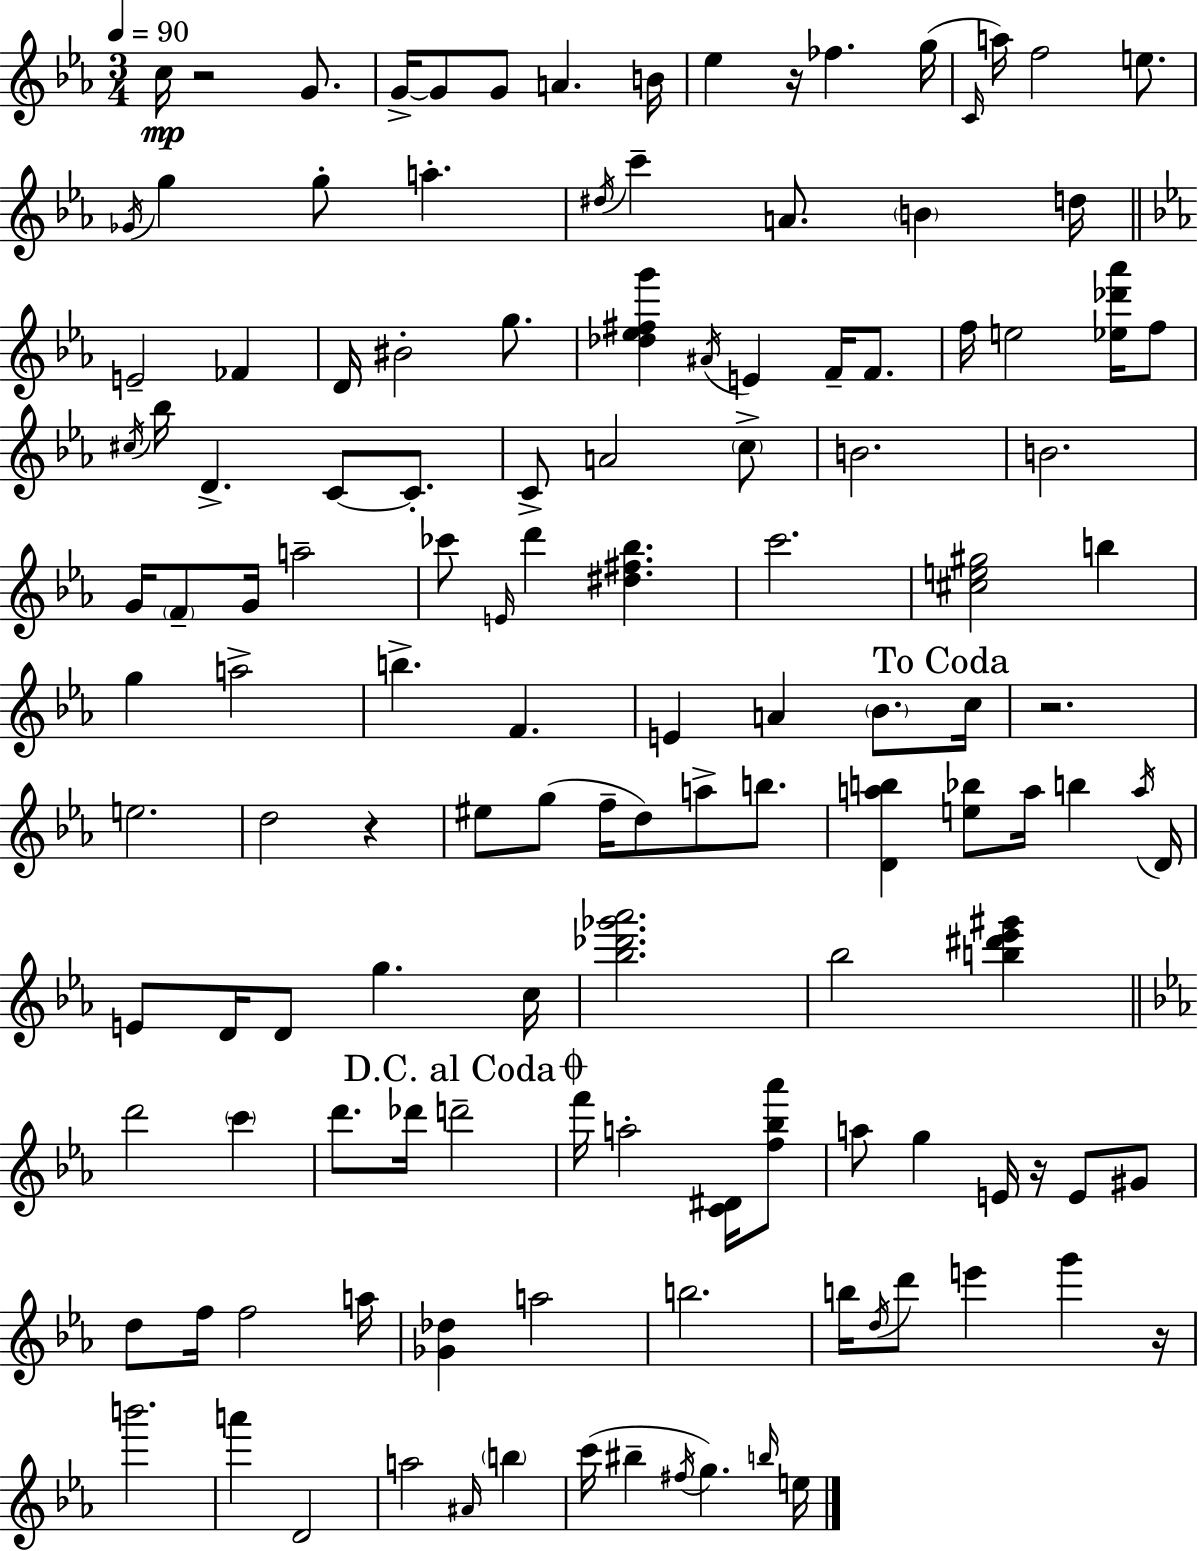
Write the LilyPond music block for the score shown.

{
  \clef treble
  \numericTimeSignature
  \time 3/4
  \key ees \major
  \tempo 4 = 90
  c''16\mp r2 g'8. | g'16->~ g'8 g'8 a'4. b'16 | ees''4 r16 fes''4. g''16( | \grace { c'16 } a''16) f''2 e''8. | \break \acciaccatura { ges'16 } g''4 g''8-. a''4.-. | \acciaccatura { dis''16 } c'''4-- a'8. \parenthesize b'4 d''16 | \bar "||" \break \key c \minor e'2-- fes'4 | d'16 bis'2-. g''8. | <des'' ees'' fis'' g'''>4 \acciaccatura { ais'16 } e'4 f'16-- f'8. | f''16 e''2 <ees'' des''' aes'''>16 f''8 | \break \acciaccatura { cis''16 } bes''16 d'4.-> c'8~ c'8.-. | c'8-> a'2 \parenthesize c''8-> | b'2. | b'2. | \break g'16 \parenthesize f'8-- g'16 a''2-- | ces'''8 \grace { e'16 } d'''4 <dis'' fis'' bes''>4. | c'''2. | <cis'' e'' gis''>2 b''4 | \break g''4 a''2-> | b''4.-> f'4. | e'4 a'4 \parenthesize bes'8. c''16 | \once \override Score.RehearsalMark.break-visibility = #begin-of-line-invisible \once \override Score.RehearsalMark.self-alignment-X = #RIGHT \mark "To Coda" r2. | \break e''2. | d''2 r4 | eis''8 g''8( f''16-- d''8) a''8-> b''8. | <d' a'' b''>4 <e'' bes''>8 a''16 b''4 \acciaccatura { a''16 } d'16 | \break e'8 d'16 d'8 g''4. c''16 | <bes'' des''' ges''' aes'''>2. | bes''2 <b'' dis''' ees''' gis'''>4 | \bar "||" \break \key ees \major d'''2 \parenthesize c'''4 | d'''8. des'''16 d'''2-- | \once \override Score.RehearsalMark.break-visibility = #begin-of-line-invisible \once \override Score.RehearsalMark.self-alignment-X = #RIGHT \mark "D.C. al Coda" <>^\markup { \musicglyph "scripts.coda" } f'''16 a''2-. <c' dis'>16 <f'' bes'' aes'''>8 | a''8 g''4 e'16 r16 e'8 gis'8 | \break d''8 f''16 f''2 a''16 | <ges' des''>4 a''2 | b''2. | b''16 \acciaccatura { d''16 } d'''8 e'''4 g'''4 r16 | \break b'''2. | a'''4 d'2 | a''2 \grace { ais'16 } \parenthesize b''4 | c'''16( bis''4-- \acciaccatura { fis''16 }) g''4. \grace { b''16 } e''16 | \break \bar "|."
}